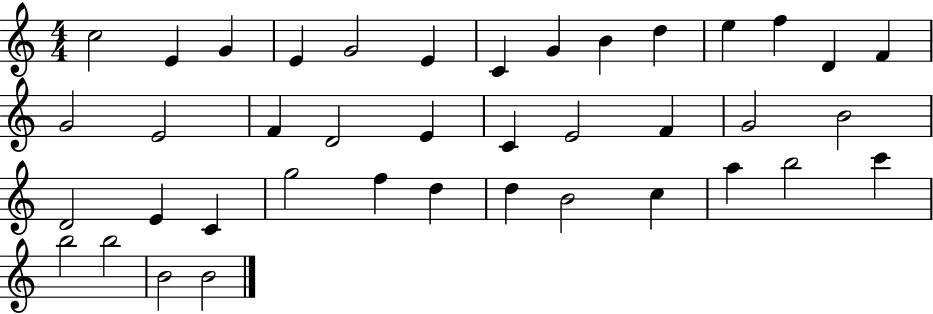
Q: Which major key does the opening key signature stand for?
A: C major